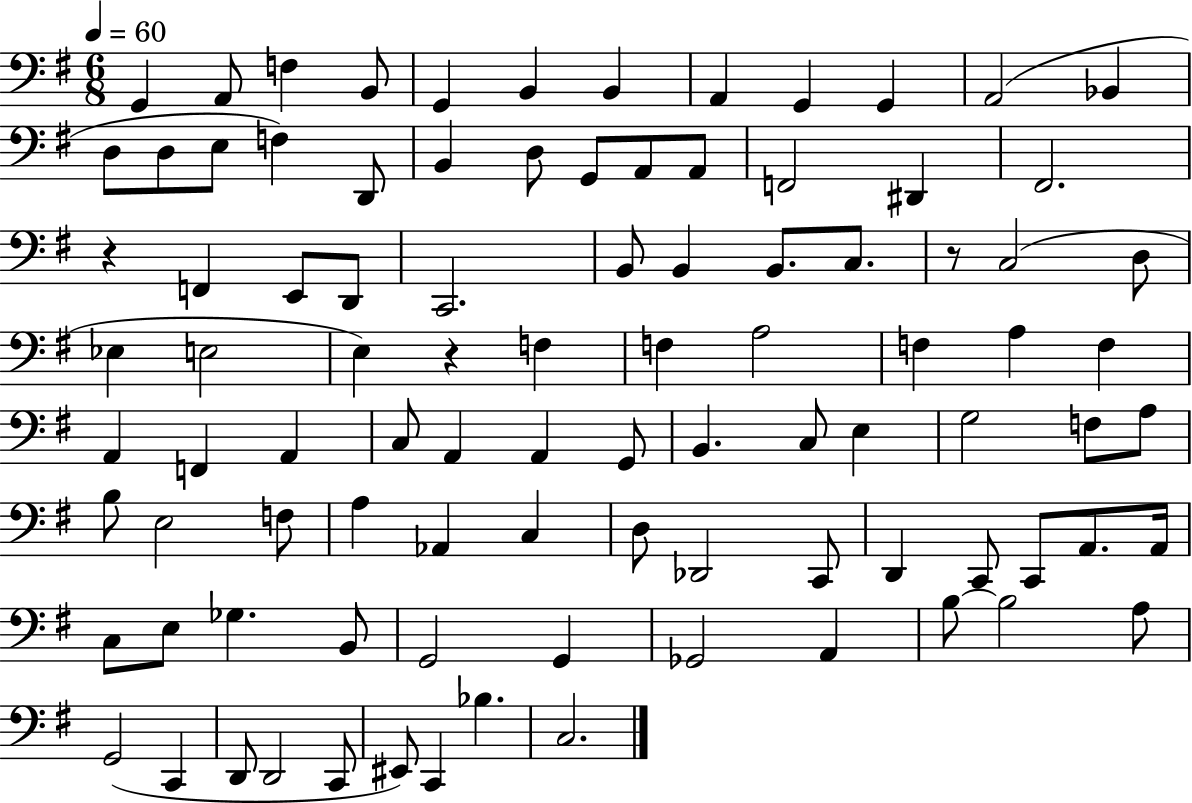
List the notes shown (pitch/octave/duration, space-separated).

G2/q A2/e F3/q B2/e G2/q B2/q B2/q A2/q G2/q G2/q A2/h Bb2/q D3/e D3/e E3/e F3/q D2/e B2/q D3/e G2/e A2/e A2/e F2/h D#2/q F#2/h. R/q F2/q E2/e D2/e C2/h. B2/e B2/q B2/e. C3/e. R/e C3/h D3/e Eb3/q E3/h E3/q R/q F3/q F3/q A3/h F3/q A3/q F3/q A2/q F2/q A2/q C3/e A2/q A2/q G2/e B2/q. C3/e E3/q G3/h F3/e A3/e B3/e E3/h F3/e A3/q Ab2/q C3/q D3/e Db2/h C2/e D2/q C2/e C2/e A2/e. A2/s C3/e E3/e Gb3/q. B2/e G2/h G2/q Gb2/h A2/q B3/e B3/h A3/e G2/h C2/q D2/e D2/h C2/e E#2/e C2/q Bb3/q. C3/h.